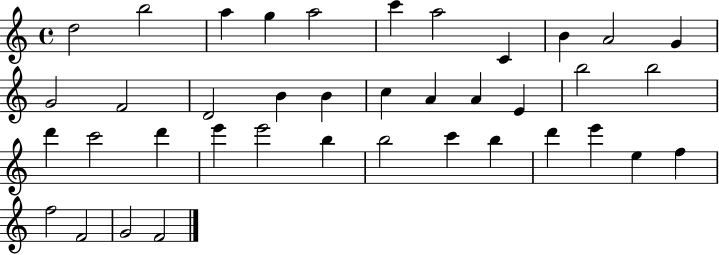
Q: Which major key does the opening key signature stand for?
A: C major